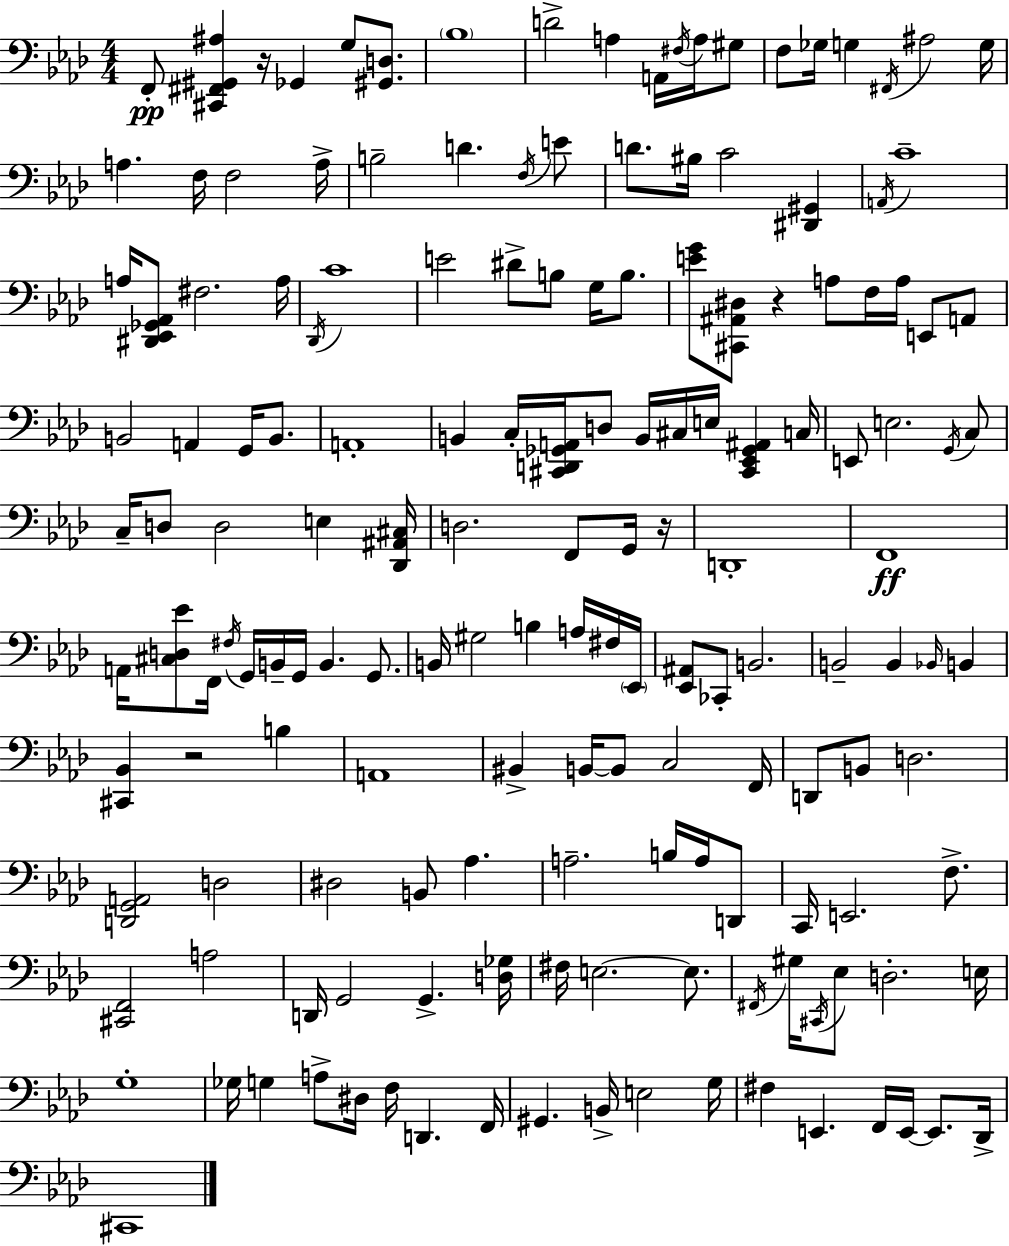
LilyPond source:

{
  \clef bass
  \numericTimeSignature
  \time 4/4
  \key aes \major
  f,8-.\pp <cis, fis, gis, ais>4 r16 ges,4 g8 <gis, d>8. | \parenthesize bes1 | d'2-> a4 a,16 \acciaccatura { fis16 } a16 gis8 | f8 ges16 g4 \acciaccatura { fis,16 } ais2 g16 | \break a4. f16 f2 a16-> | b2-- d'4. \acciaccatura { f16 } e'8 | d'8. bis16 c'2 <dis, gis,>4 | \acciaccatura { a,16 } c'1-- | \break a16 <dis, ees, ges, aes,>8 fis2. a16 | \acciaccatura { des,16 } c'1 | e'2 dis'8-> b8 g16 b8. | <e' g'>8 <cis, ais, dis>8 r4 a8 f16 a16 e,8 a,8 | \break b,2 a,4 g,16 b,8. | a,1-. | b,4 c16-. <cis, d, ges, a,>16 d8 b,16 cis16 e16 <cis, ees, ges, ais,>4 c16 | e,8 e2. \acciaccatura { g,16 } c8 | \break c16-- d8 d2 e4 <des, ais, cis>16 | d2. f,8 g,16 r16 | d,1-. | f,1\ff | \break a,16 <cis d ees'>8 f,16 \acciaccatura { fis16 } g,16 b,16-- g,16 b,4. g,8. | b,16 gis2 b4 a16 fis16 \parenthesize ees,16 | <ees, ais,>8 ces,8-. b,2. | b,2-- b,4 \grace { bes,16 } b,4 | \break <cis, bes,>4 r2 b4 | a,1 | bis,4-> b,16~ b,8 c2 f,16 | d,8 b,8 d2. | \break <d, g, a,>2 d2 | dis2 b,8 aes4. | a2.-- b16 a16 d,8 | c,16 e,2. f8.-> | \break <cis, f,>2 a2 | d,16 g,2 g,4.-> <d ges>16 | fis16 e2.~ e8. | \acciaccatura { fis,16 } gis16 \acciaccatura { cis,16 } ees8 d2.-. e16 | \break g1-. | ges16 g4 a8-> dis16 f16 d,4. f,16 | gis,4. b,16-> e2 g16 | fis4 e,4. f,16 e,16~ e,8. des,16-> | \break cis,1 | \bar "|."
}